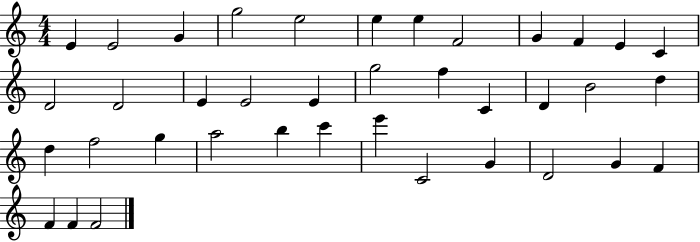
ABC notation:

X:1
T:
M:4/4
L:1/8
K:C
E2 E4 G2 | g4 e4 | e2 e2 F4 | G2 F2 E2 C2 |
D4 D4 | E2 E4 E2 | g4 f2 C2 | D2 B4 d2 |
d2 f4 g2 | a4 b2 c'2 | e'2 C4 G2 | D4 G2 F2 |
F2 F2 F4 |]